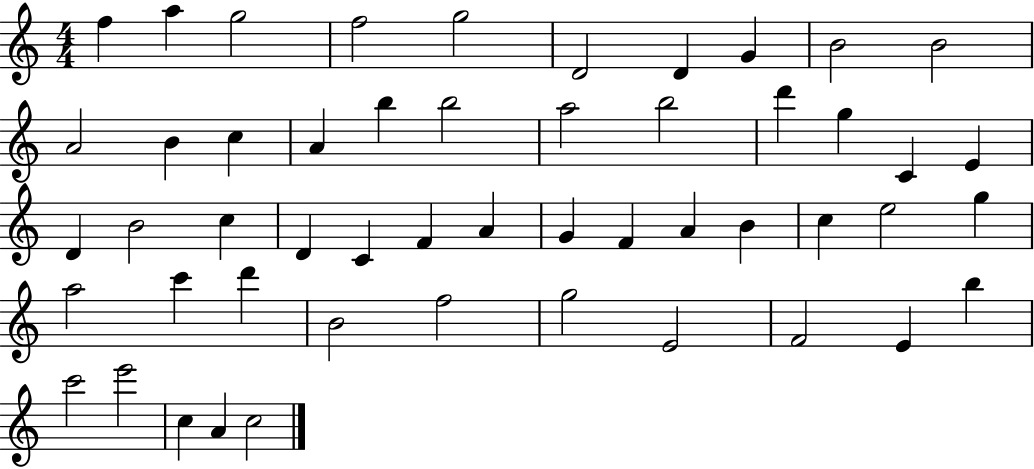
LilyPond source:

{
  \clef treble
  \numericTimeSignature
  \time 4/4
  \key c \major
  f''4 a''4 g''2 | f''2 g''2 | d'2 d'4 g'4 | b'2 b'2 | \break a'2 b'4 c''4 | a'4 b''4 b''2 | a''2 b''2 | d'''4 g''4 c'4 e'4 | \break d'4 b'2 c''4 | d'4 c'4 f'4 a'4 | g'4 f'4 a'4 b'4 | c''4 e''2 g''4 | \break a''2 c'''4 d'''4 | b'2 f''2 | g''2 e'2 | f'2 e'4 b''4 | \break c'''2 e'''2 | c''4 a'4 c''2 | \bar "|."
}